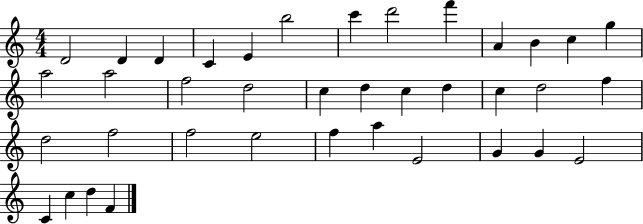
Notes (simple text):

D4/h D4/q D4/q C4/q E4/q B5/h C6/q D6/h F6/q A4/q B4/q C5/q G5/q A5/h A5/h F5/h D5/h C5/q D5/q C5/q D5/q C5/q D5/h F5/q D5/h F5/h F5/h E5/h F5/q A5/q E4/h G4/q G4/q E4/h C4/q C5/q D5/q F4/q